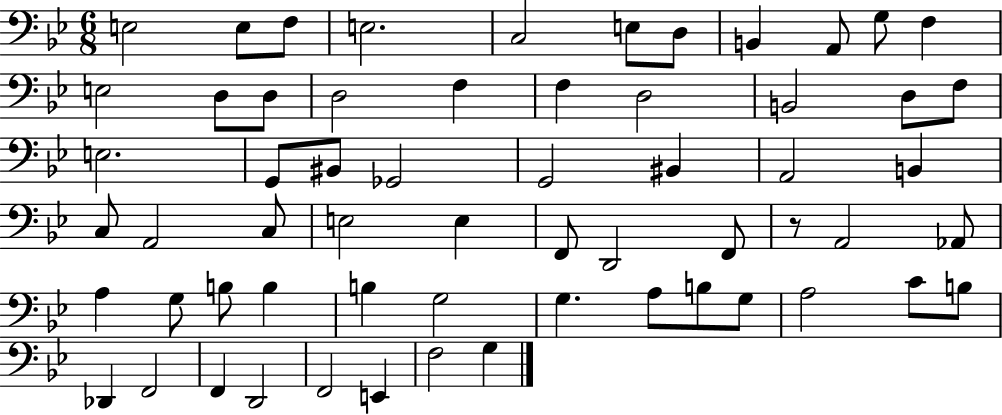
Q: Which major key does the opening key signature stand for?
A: Bb major